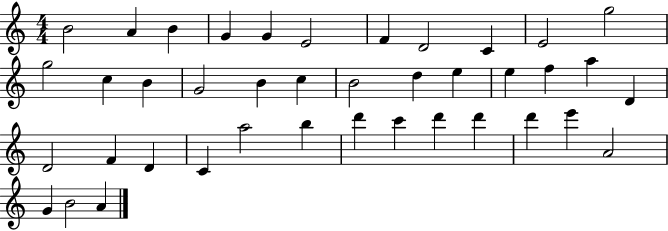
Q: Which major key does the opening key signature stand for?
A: C major